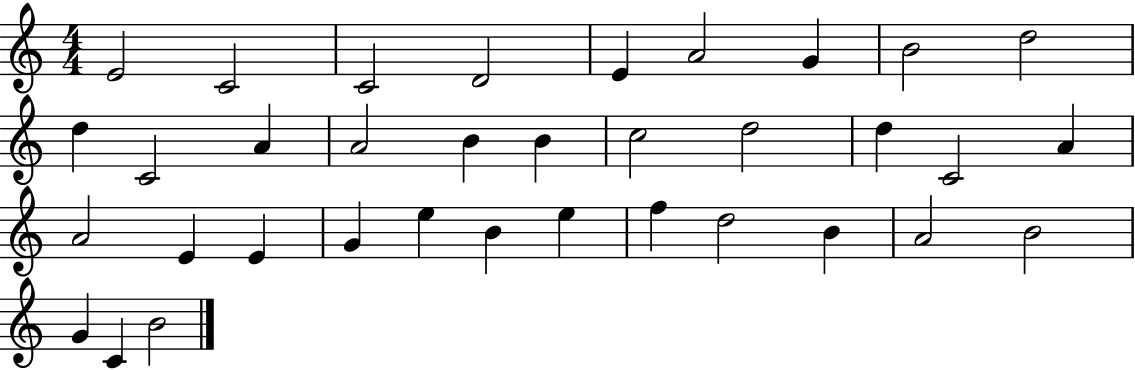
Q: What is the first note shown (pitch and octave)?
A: E4